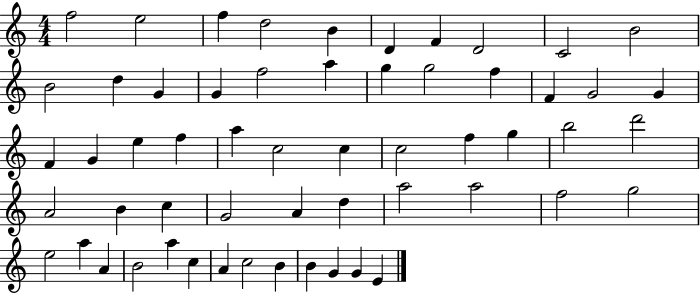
{
  \clef treble
  \numericTimeSignature
  \time 4/4
  \key c \major
  f''2 e''2 | f''4 d''2 b'4 | d'4 f'4 d'2 | c'2 b'2 | \break b'2 d''4 g'4 | g'4 f''2 a''4 | g''4 g''2 f''4 | f'4 g'2 g'4 | \break f'4 g'4 e''4 f''4 | a''4 c''2 c''4 | c''2 f''4 g''4 | b''2 d'''2 | \break a'2 b'4 c''4 | g'2 a'4 d''4 | a''2 a''2 | f''2 g''2 | \break e''2 a''4 a'4 | b'2 a''4 c''4 | a'4 c''2 b'4 | b'4 g'4 g'4 e'4 | \break \bar "|."
}